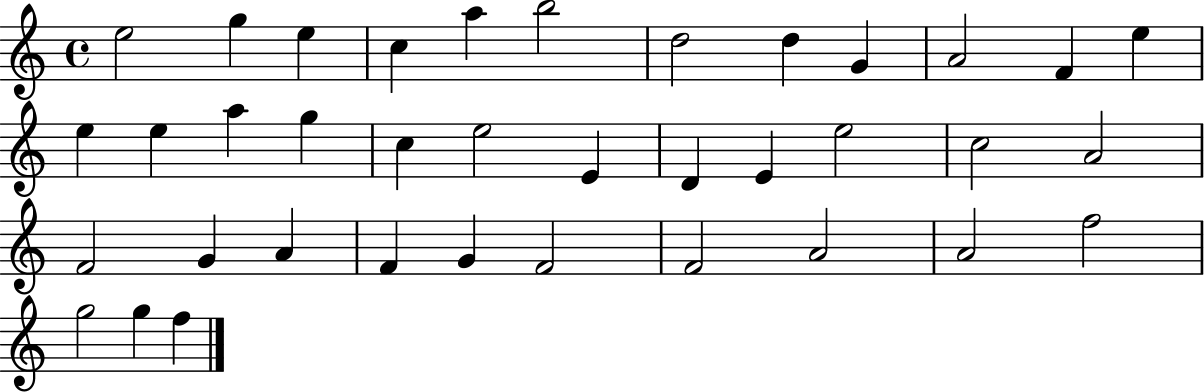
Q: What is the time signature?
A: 4/4